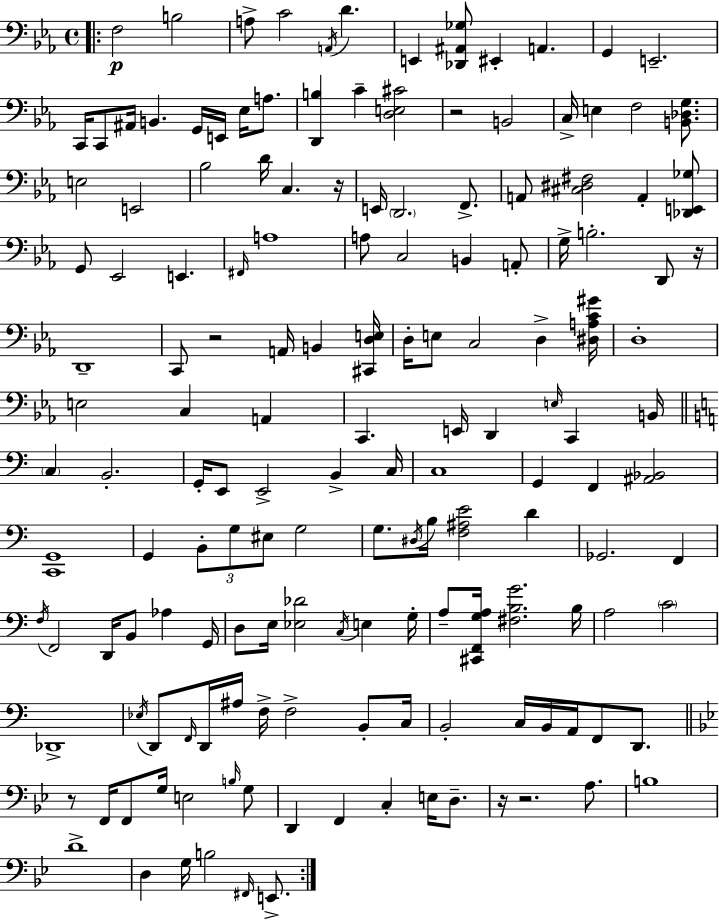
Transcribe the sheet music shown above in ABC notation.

X:1
T:
M:C
L:1/8
K:Eb clef=bass
|: !p!F,4 =B,4 | !accent!=A, C4 {/=A,,/2} D3 | =E,,2 [_D,,^A,,_G,] .^E,,2 =A,,3 | G,,2 !tenuto!=E,,6 |
C,,/2 C,, ^A,,/2 =B,,3 G,,/2 =E,,/2 _E,/2 =A,3/2 | [D,,=B,]2 !tenuto!C2 [D,=E,^C]4 | z4 =B,,4 | !accent!C,/2 =E,2 F,4 [=B,,_D,G,]3/2 |
=E,4 =E,,4 | B,4 D/2 C,3 z/2 | =E,,/2 D,,6 !accent!F,,3/2 | =A,, [^C,^D,^F,]4 .=A,,2 [_D,,=E,,_G,] |
G,, E,,4 =E,,3 | {^F,,/2} =A,8 | =A, C,4 =B,,2 .=A,, | !accent!G,/2 .=B,6 D,, z/2 |
!tenuto!D,,8 | C,, z4 =A,,/2 =B,,2 [^C,,D,=E,]/2 | .D,/2 =E, C,4 !accent!D,2 [^D,=A,C^G]/2 | .D,8 |
=E,4 C,2 =A,,2 | C,,3 =E,,/2 D,,2 {=E,/2} C,,2 =B,,/2 ||
K:C clef=bass
C,2 .B,,6 | .G,,/2 E,, !accent!E,,4 !accent!B,,2 C,/2 | C,8 | G,,2 F,,2 [^A,,_B,,]4 |
[C,,G,,]8 | G,,2 (3.B,, G, ^E, G,4 | G,3/2 {/^D,/2} B,/2 [F,^A,E]4 =D2 | _G,,6 F,,2 |
{/F,/2} F,,4 D,,/2 B,, _A,2 G,,/2 | D, E,/2 [_E,_D]4 {/C,/2} =E,2 .G,/2 | !tenuto!A, [^C,,F,,G,A,]/2 [^F,B,G]6 B,/2 | A,4 C4 |
!accent!_D,,8 | {/_E,/2} D,, {F,,/2} D,,/2 ^A,/2 !accent!F,/2 !accent!F,4 .B,, C,/2 | .B,,4 C,/2 B,,/2 A,,/2 F,, D,,3/2 ||
K:Gm clef=bass
z F,,/2 F,, G,/2 =E,4 {=B,/2} G, | D,,2 F,,2 .C,2 =E,/2 !tenuto!D,3/2 | z/2 z6 A,3/2 | =B,8 |
!accent!D8 | D,2 G,/2 =B,4 {^F,,/2} !accent!=E,,3/2 :|